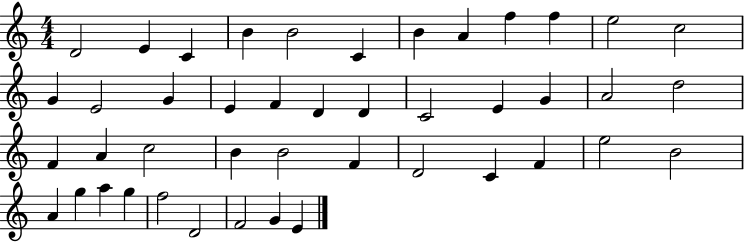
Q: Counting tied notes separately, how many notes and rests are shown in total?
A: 44